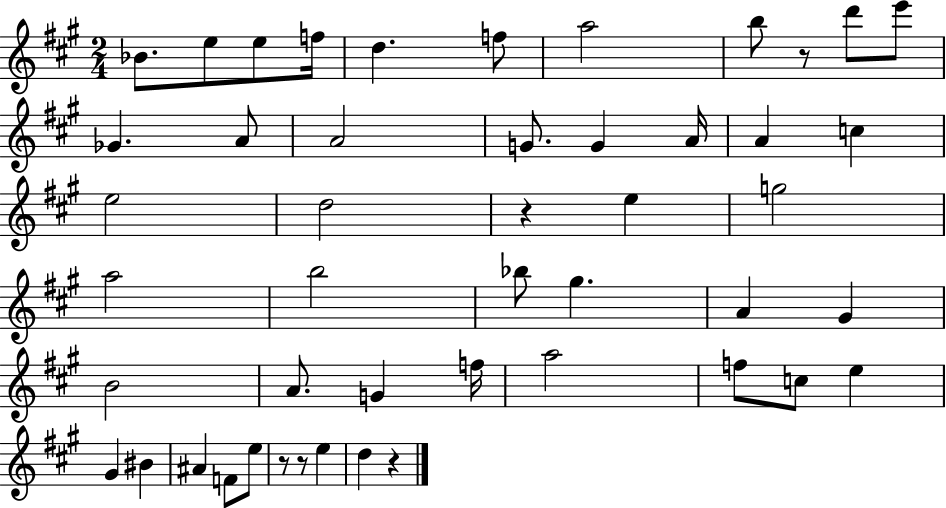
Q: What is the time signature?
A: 2/4